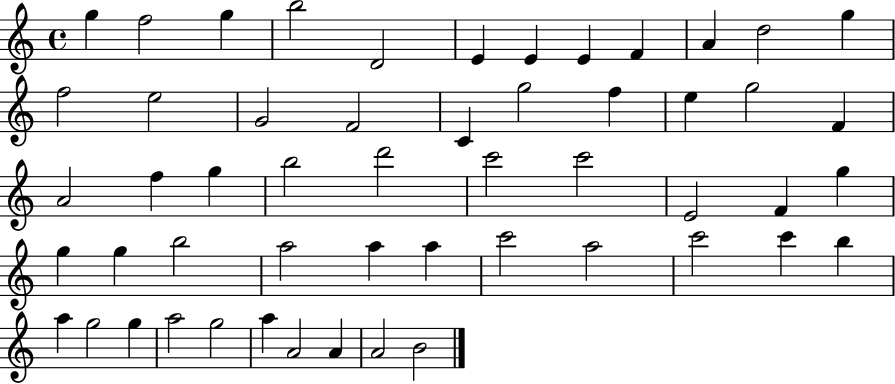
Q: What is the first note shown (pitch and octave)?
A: G5